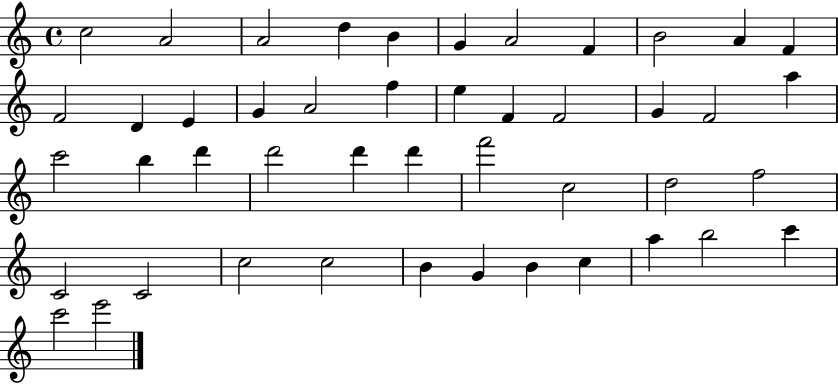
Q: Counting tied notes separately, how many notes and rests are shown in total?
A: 46